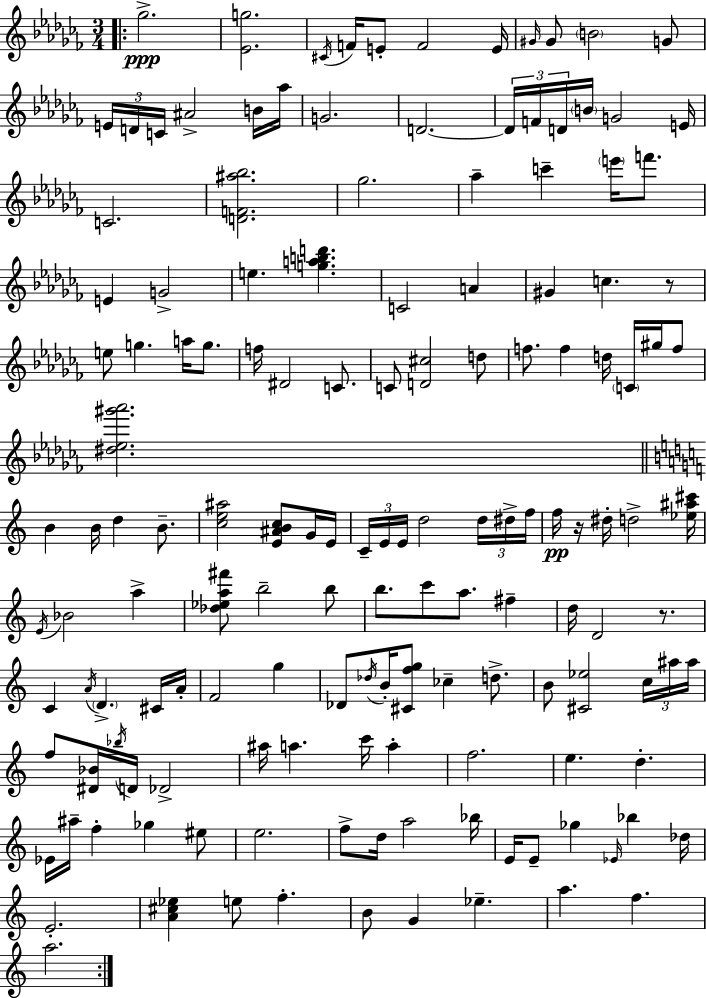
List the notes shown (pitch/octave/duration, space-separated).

Gb5/h. [Eb4,G5]/h. {C#4/s} F4/s E4/e F4/h E4/s {G#4/s} G#4/e B4/h G4/e 3(E4/s D4/s C4/s) A#4/h B4/s Ab5/s G4/h. D4/h. 3(D4/s F4/s D4/s) B4/s G4/h E4/s C4/h. [D4,F4,A#5,Bb5]/h. Gb5/h. Ab5/q C6/q E6/s F6/e. E4/q G4/h E5/q. [G5,A5,B5,D6]/q. C4/h A4/q G#4/q C5/q. R/e E5/e G5/q. A5/s G5/e. F5/s D#4/h C4/e. C4/e [D4,C#5]/h D5/e F5/e. F5/q D5/s C4/s G#5/s F5/e [D#5,Eb5,G#6,Ab6]/h. B4/q B4/s D5/q B4/e. [C5,E5,A#5]/h [E4,A#4,B4,C5]/e G4/s E4/s 3(C4/s E4/s E4/s) D5/h 3(D5/s D#5/s F5/s) F5/s R/s D#5/s D5/h [Eb5,A#5,C#6]/s {E4/s} Bb4/h A5/q [Db5,Eb5,A5,F#6]/e B5/h B5/e B5/e. C6/e A5/e. F#5/q D5/s D4/h R/e. C4/q {A4/s} D4/q. C#4/s A4/s F4/h G5/q Db4/e {Db5/s} B4/s [C#4,F5,G5]/e Cb5/q D5/e. B4/e [C#4,Eb5]/h 3(C5/s A#5/s A#5/s) F5/e [D#4,Bb4]/s {Bb5/s} D4/s Db4/h A#5/s A5/q. C6/s A5/q F5/h. E5/q. D5/q. Eb4/s A#5/s F5/q Gb5/q E#5/e E5/h. F5/e D5/s A5/h Bb5/s E4/s E4/e Gb5/q {Eb4/s} Bb5/q Db5/s E4/h. [A4,C#5,Eb5]/q E5/e F5/q. B4/e G4/q Eb5/q. A5/q. F5/q. A5/h.